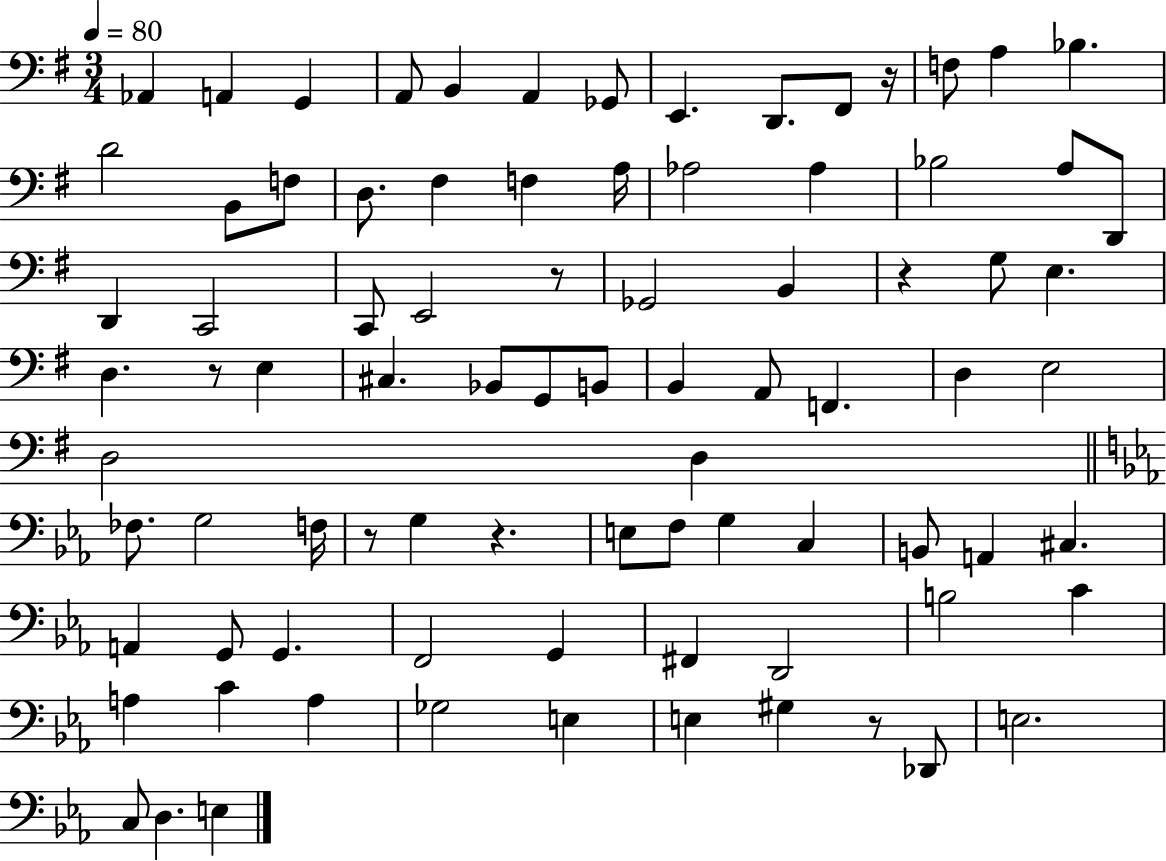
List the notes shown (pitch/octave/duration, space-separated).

Ab2/q A2/q G2/q A2/e B2/q A2/q Gb2/e E2/q. D2/e. F#2/e R/s F3/e A3/q Bb3/q. D4/h B2/e F3/e D3/e. F#3/q F3/q A3/s Ab3/h Ab3/q Bb3/h A3/e D2/e D2/q C2/h C2/e E2/h R/e Gb2/h B2/q R/q G3/e E3/q. D3/q. R/e E3/q C#3/q. Bb2/e G2/e B2/e B2/q A2/e F2/q. D3/q E3/h D3/h D3/q Fb3/e. G3/h F3/s R/e G3/q R/q. E3/e F3/e G3/q C3/q B2/e A2/q C#3/q. A2/q G2/e G2/q. F2/h G2/q F#2/q D2/h B3/h C4/q A3/q C4/q A3/q Gb3/h E3/q E3/q G#3/q R/e Db2/e E3/h. C3/e D3/q. E3/q